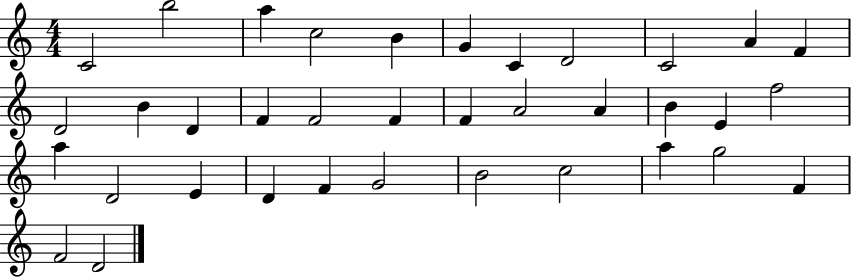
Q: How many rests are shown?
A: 0